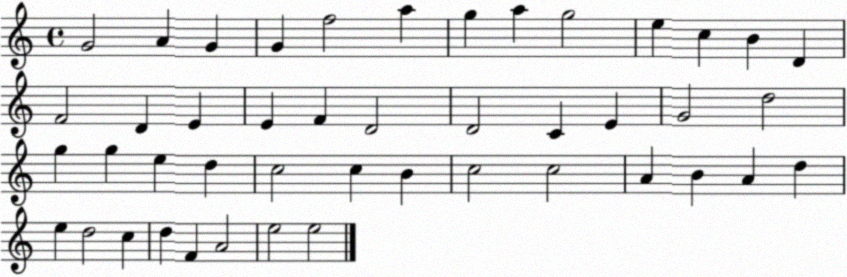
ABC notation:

X:1
T:
M:C
L:1/8
K:C
G4 A2 G2 | G2 f4 a2 | g2 a2 g4 | e2 c2 B2 D2 |
F4 D2 E2 | E2 F2 D4 | D4 C2 E2 | G4 d4 |
g2 g2 e2 d2 | c4 c2 B2 | c4 c4 | A2 B2 A2 d2 |
e2 d4 c2 | d2 F2 A4 | e4 e4 |]